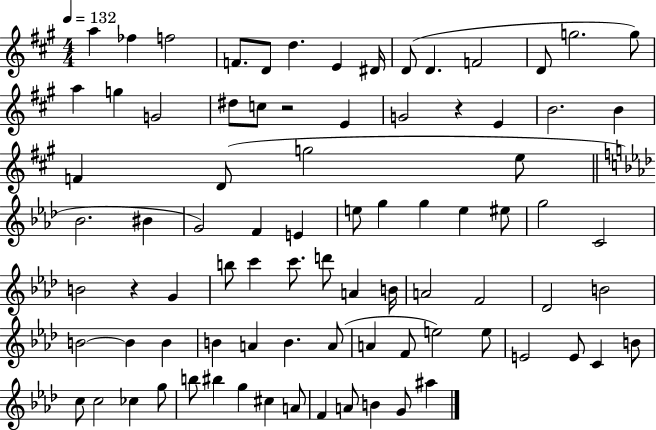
{
  \clef treble
  \numericTimeSignature
  \time 4/4
  \key a \major
  \tempo 4 = 132
  a''4 fes''4 f''2 | f'8. d'8 d''4. e'4 dis'16 | d'8( d'4. f'2 | d'8 g''2. g''8) | \break a''4 g''4 g'2 | dis''8 c''8 r2 e'4 | g'2 r4 e'4 | b'2. b'4 | \break f'4 d'8( g''2 e''8 | \bar "||" \break \key aes \major bes'2. bis'4 | g'2) f'4 e'4 | e''8 g''4 g''4 e''4 eis''8 | g''2 c'2 | \break b'2 r4 g'4 | b''8 c'''4 c'''8. d'''8 a'4 b'16 | a'2 f'2 | des'2 b'2 | \break b'2~ b'4 b'4 | b'4 a'4 b'4. a'8( | a'4 f'8 e''2) e''8 | e'2 e'8 c'4 b'8 | \break c''8 c''2 ces''4 g''8 | b''8 bis''4 g''4 cis''4 a'8 | f'4 a'8 b'4 g'8 ais''4 | \bar "|."
}